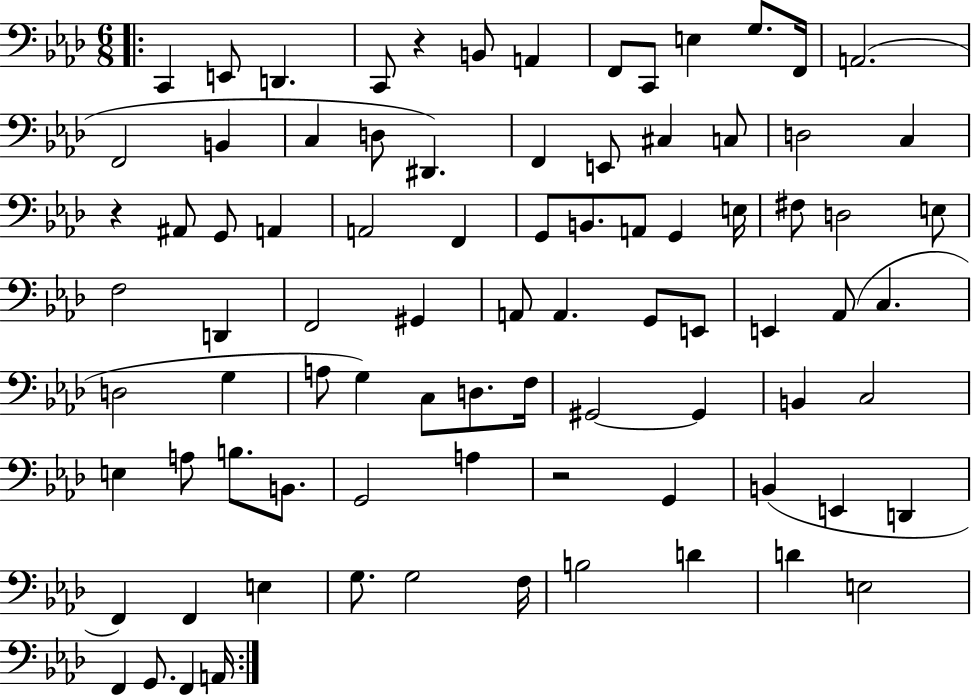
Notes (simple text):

C2/q E2/e D2/q. C2/e R/q B2/e A2/q F2/e C2/e E3/q G3/e. F2/s A2/h. F2/h B2/q C3/q D3/e D#2/q. F2/q E2/e C#3/q C3/e D3/h C3/q R/q A#2/e G2/e A2/q A2/h F2/q G2/e B2/e. A2/e G2/q E3/s F#3/e D3/h E3/e F3/h D2/q F2/h G#2/q A2/e A2/q. G2/e E2/e E2/q Ab2/e C3/q. D3/h G3/q A3/e G3/q C3/e D3/e. F3/s G#2/h G#2/q B2/q C3/h E3/q A3/e B3/e. B2/e. G2/h A3/q R/h G2/q B2/q E2/q D2/q F2/q F2/q E3/q G3/e. G3/h F3/s B3/h D4/q D4/q E3/h F2/q G2/e. F2/q A2/s